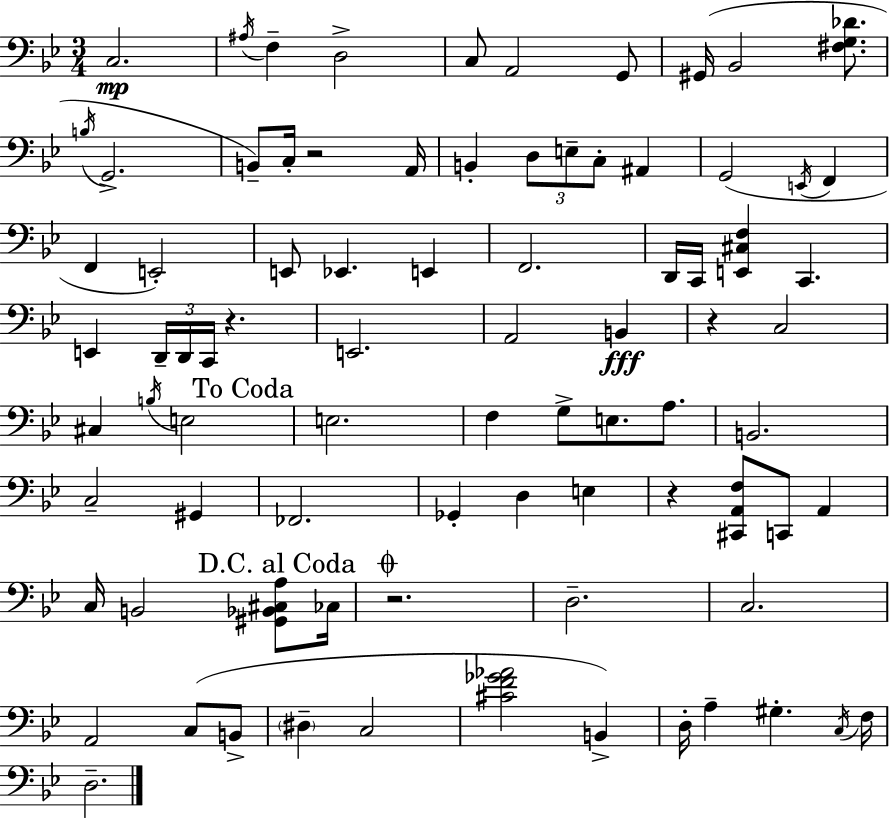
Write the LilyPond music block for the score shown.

{
  \clef bass
  \numericTimeSignature
  \time 3/4
  \key g \minor
  c2.\mp | \acciaccatura { ais16 } f4-- d2-> | c8 a,2 g,8 | gis,16( bes,2 <fis g des'>8. | \break \acciaccatura { b16 } g,2.-> | b,8--) c16-. r2 a,16 | b,4-. \tuplet 3/2 { d8 e8-- c8-. } ais,4 | g,2( \acciaccatura { e,16 } f,4 | \break f,4 e,2-.) | e,8 ees,4. e,4 | f,2. | d,16 c,16 <e, cis f>4 c,4. | \break e,4 \tuplet 3/2 { d,16-- d,16 c,16 } r4. | e,2. | a,2 b,4\fff | r4 c2 | \break cis4 \acciaccatura { b16 } e2 | \once \override Score.RehearsalMark.break-visibility = #begin-of-line-invisible \once \override Score.RehearsalMark.self-alignment-X = #RIGHT \mark "To Coda" e2. | f4 g8-> e8. a8. | b,2. | \break c2-- gis,4 | fes,2. | ges,4-. d4 e4 | r4 <cis, a, f>8 c,8 a,4 | \break c16 b,2 <gis, bes, cis a>8 ces16 | \once \override Score.RehearsalMark.break-visibility = #begin-of-line-invisible \once \override Score.RehearsalMark.self-alignment-X = #RIGHT \mark "D.C. al Coda" <>^\markup { \musicglyph "scripts.coda" } r2. | d2.-- | c2. | \break a,2 c8( b,8-> | \parenthesize dis4-- c2 | <cis' f' ges' aes'>2 b,4->) | d16-. a4-- gis4.-. \acciaccatura { c16 } f16 | \break d2.-- | \bar "|."
}